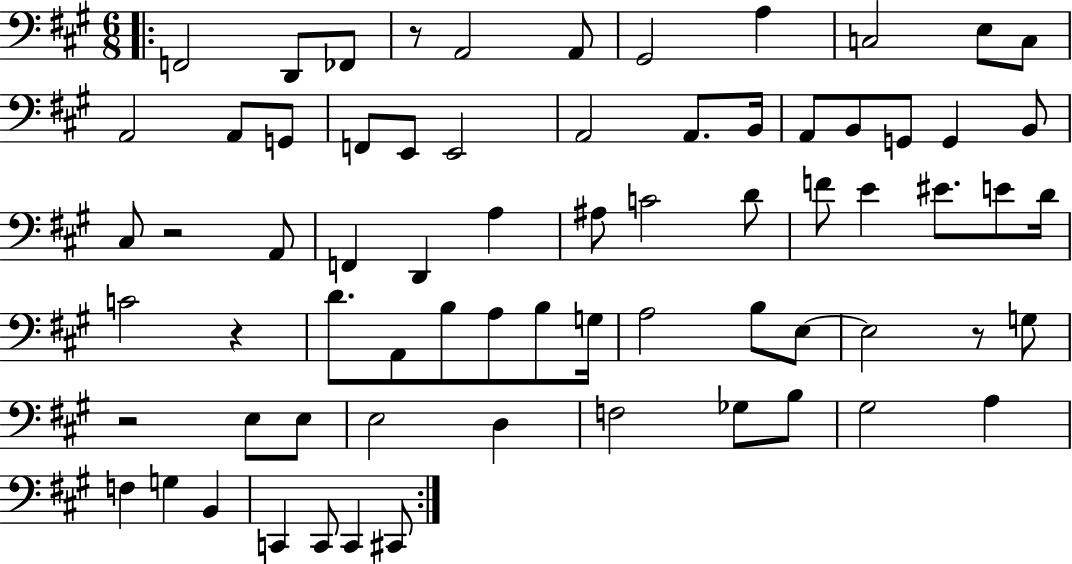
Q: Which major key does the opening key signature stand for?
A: A major